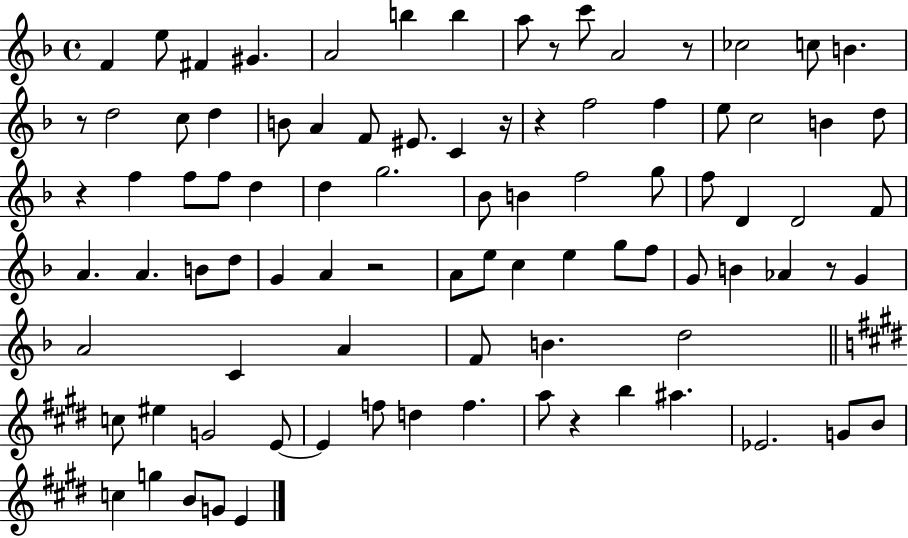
F4/q E5/e F#4/q G#4/q. A4/h B5/q B5/q A5/e R/e C6/e A4/h R/e Cb5/h C5/e B4/q. R/e D5/h C5/e D5/q B4/e A4/q F4/e E#4/e. C4/q R/s R/q F5/h F5/q E5/e C5/h B4/q D5/e R/q F5/q F5/e F5/e D5/q D5/q G5/h. Bb4/e B4/q F5/h G5/e F5/e D4/q D4/h F4/e A4/q. A4/q. B4/e D5/e G4/q A4/q R/h A4/e E5/e C5/q E5/q G5/e F5/e G4/e B4/q Ab4/q R/e G4/q A4/h C4/q A4/q F4/e B4/q. D5/h C5/e E#5/q G4/h E4/e E4/q F5/e D5/q F5/q. A5/e R/q B5/q A#5/q. Eb4/h. G4/e B4/e C5/q G5/q B4/e G4/e E4/q